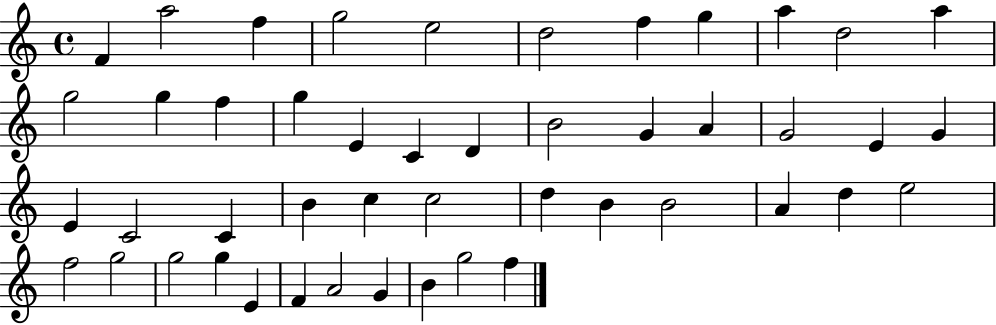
F4/q A5/h F5/q G5/h E5/h D5/h F5/q G5/q A5/q D5/h A5/q G5/h G5/q F5/q G5/q E4/q C4/q D4/q B4/h G4/q A4/q G4/h E4/q G4/q E4/q C4/h C4/q B4/q C5/q C5/h D5/q B4/q B4/h A4/q D5/q E5/h F5/h G5/h G5/h G5/q E4/q F4/q A4/h G4/q B4/q G5/h F5/q